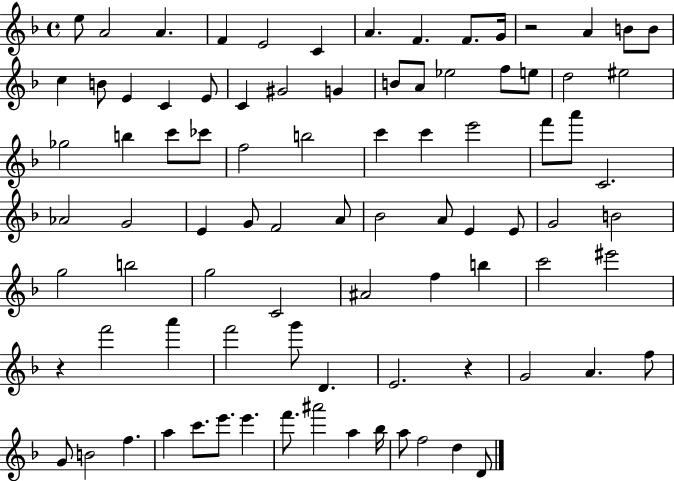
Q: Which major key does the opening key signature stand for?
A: F major